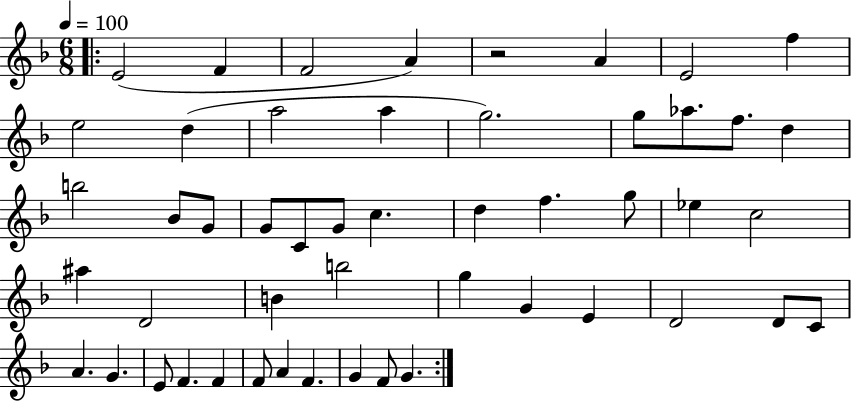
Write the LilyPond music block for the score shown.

{
  \clef treble
  \numericTimeSignature
  \time 6/8
  \key f \major
  \tempo 4 = 100
  \repeat volta 2 { \bar ".|:" e'2( f'4 | f'2 a'4) | r2 a'4 | e'2 f''4 | \break e''2 d''4( | a''2 a''4 | g''2.) | g''8 aes''8. f''8. d''4 | \break b''2 bes'8 g'8 | g'8 c'8 g'8 c''4. | d''4 f''4. g''8 | ees''4 c''2 | \break ais''4 d'2 | b'4 b''2 | g''4 g'4 e'4 | d'2 d'8 c'8 | \break a'4. g'4. | e'8 f'4. f'4 | f'8 a'4 f'4. | g'4 f'8 g'4. | \break }
}